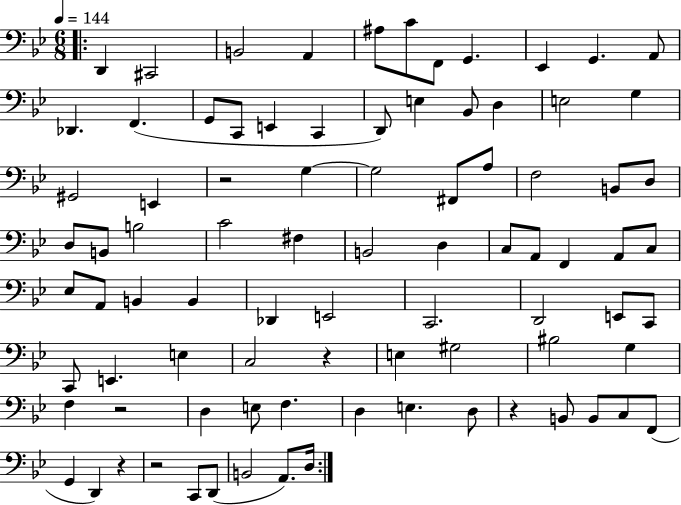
X:1
T:
M:6/8
L:1/8
Q:1/4=144
K:Bb clef=bass
|: D,,2 ^C,,4 | =B,,4 A,,2 | ^A, C F,, G,,3 | E,,2 G,,3 A,, |
_D,,3 (F,,3 | G,, C,, =E,,2 C,,2 | D,,) =E,2 B,, D,2 | =E,4 G,2 |
^G,,4 =E,,2 | z4 G,2- | G,4 ^F,, A, | F,4 =B,, D, |
D, =B,, =B,4 | C4 ^F,2 | =B,,4 D,2 | C, A,, F,,2 A,, C, |
E, A,, =B,,2 =B,,2 | _D,,2 =E,,4 | C,,6 | D,,4 =E,, C,, |
C,, =E,,3 =E,2 | C,4 z2 | =E,2 ^G,4 | ^B,4 G,2 |
F,2 z4 | D,2 =E, F,3 | D,2 =E,3 D, | z2 =B,, =B,, C, (F,, |
G,,2 D,,2) z2 | z4 C,, (D,, | =B,,4 A,,3/2) D,/2 :|